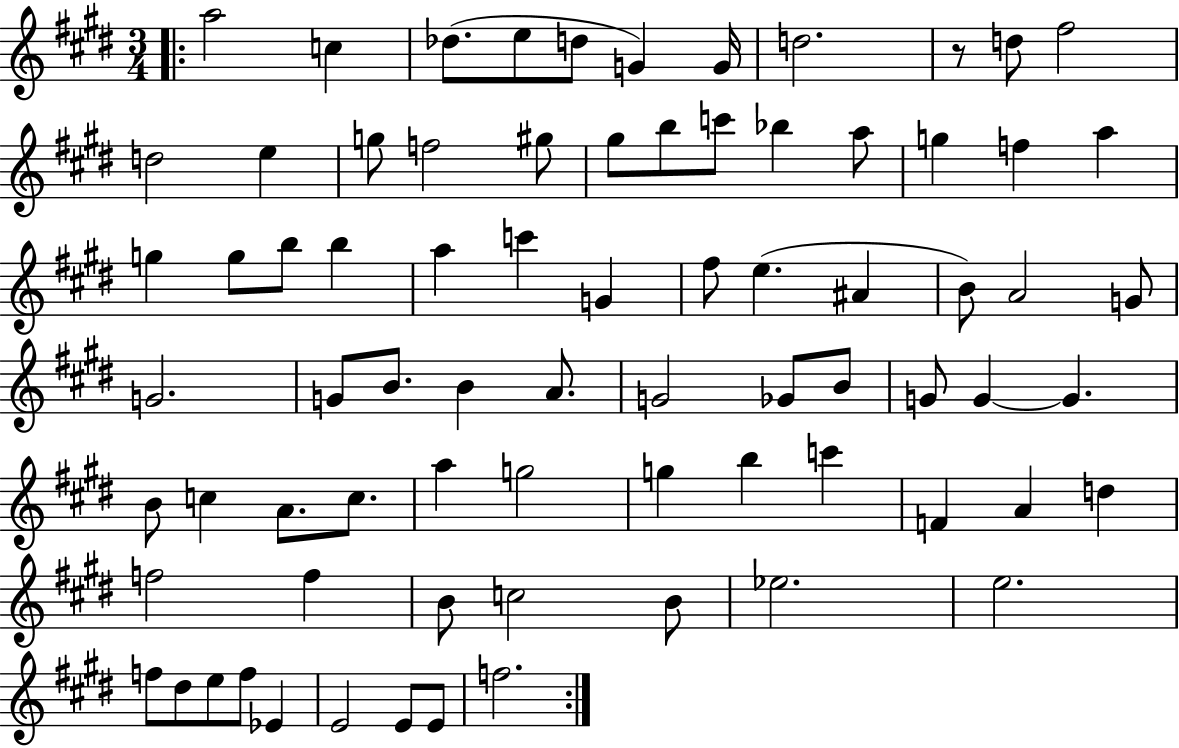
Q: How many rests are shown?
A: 1